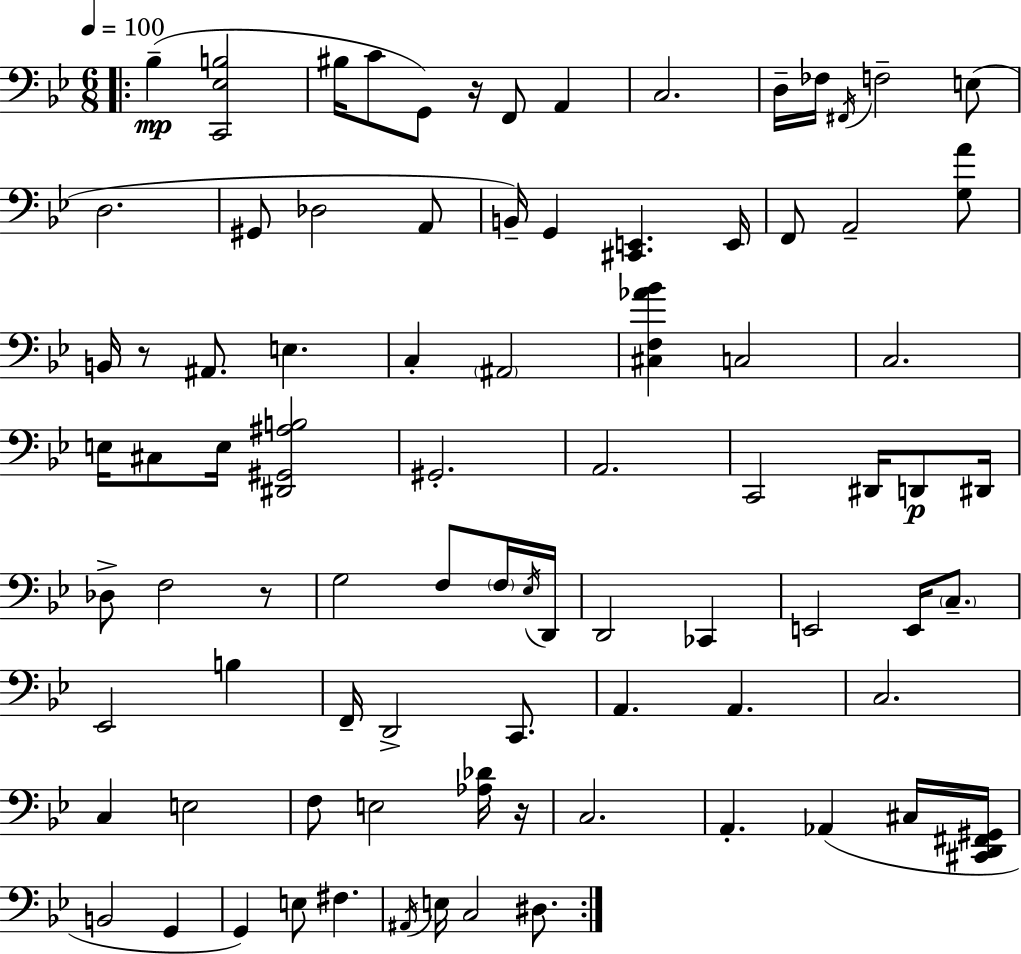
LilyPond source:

{
  \clef bass
  \numericTimeSignature
  \time 6/8
  \key g \minor
  \tempo 4 = 100
  \repeat volta 2 { \bar ".|:" bes4--(\mp <c, ees b>2 | bis16 c'8 g,8) r16 f,8 a,4 | c2. | d16-- fes16 \acciaccatura { fis,16 } f2-- e8( | \break d2. | gis,8 des2 a,8 | b,16--) g,4 <cis, e,>4. e,16 | f,8 a,2-- <g a'>8 | \break b,16 r8 ais,8. e4. | c4-. \parenthesize ais,2 | <cis f aes' bes'>4 c2 | c2. | \break e16 cis8 e16 <dis, gis, ais b>2 | gis,2.-. | a,2. | c,2 dis,16 d,8\p dis,16 | \break des8-> f2 r8 | g2 f8 \parenthesize f16 \acciaccatura { ees16 } d,16 | d,2 ces,4 | e,2 e,16 \parenthesize c8.-- | \break ees,2 b4 | f,16-- d,2-> c,8. | a,4. a,4. | c2. | \break c4 e2 | f8 e2 <aes des'>16 r16 | c2. | a,4.-. aes,4( cis16 <cis, d, fis, gis,>16 | \break b,2 g,4 | g,4) e8 fis4. | \acciaccatura { ais,16 } e16 c2 dis8. | }
}